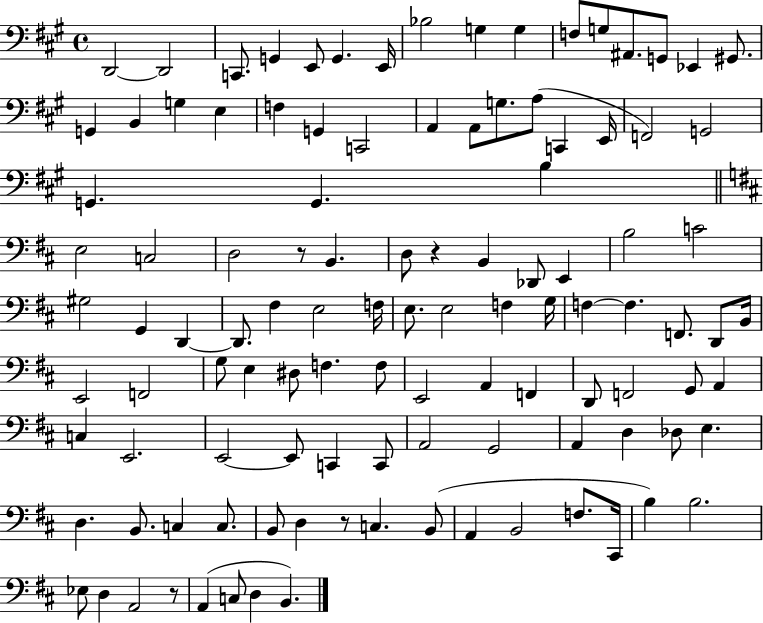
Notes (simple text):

D2/h D2/h C2/e. G2/q E2/e G2/q. E2/s Bb3/h G3/q G3/q F3/e G3/e A#2/e. G2/e Eb2/q G#2/e. G2/q B2/q G3/q E3/q F3/q G2/q C2/h A2/q A2/e G3/e. A3/e C2/q E2/s F2/h G2/h G2/q. G2/q. B3/q E3/h C3/h D3/h R/e B2/q. D3/e R/q B2/q Db2/e E2/q B3/h C4/h G#3/h G2/q D2/q D2/e. F#3/q E3/h F3/s E3/e. E3/h F3/q G3/s F3/q F3/q. F2/e. D2/e B2/s E2/h F2/h G3/e E3/q D#3/e F3/q. F3/e E2/h A2/q F2/q D2/e F2/h G2/e A2/q C3/q E2/h. E2/h E2/e C2/q C2/e A2/h G2/h A2/q D3/q Db3/e E3/q. D3/q. B2/e. C3/q C3/e. B2/e D3/q R/e C3/q. B2/e A2/q B2/h F3/e. C#2/s B3/q B3/h. Eb3/e D3/q A2/h R/e A2/q C3/e D3/q B2/q.